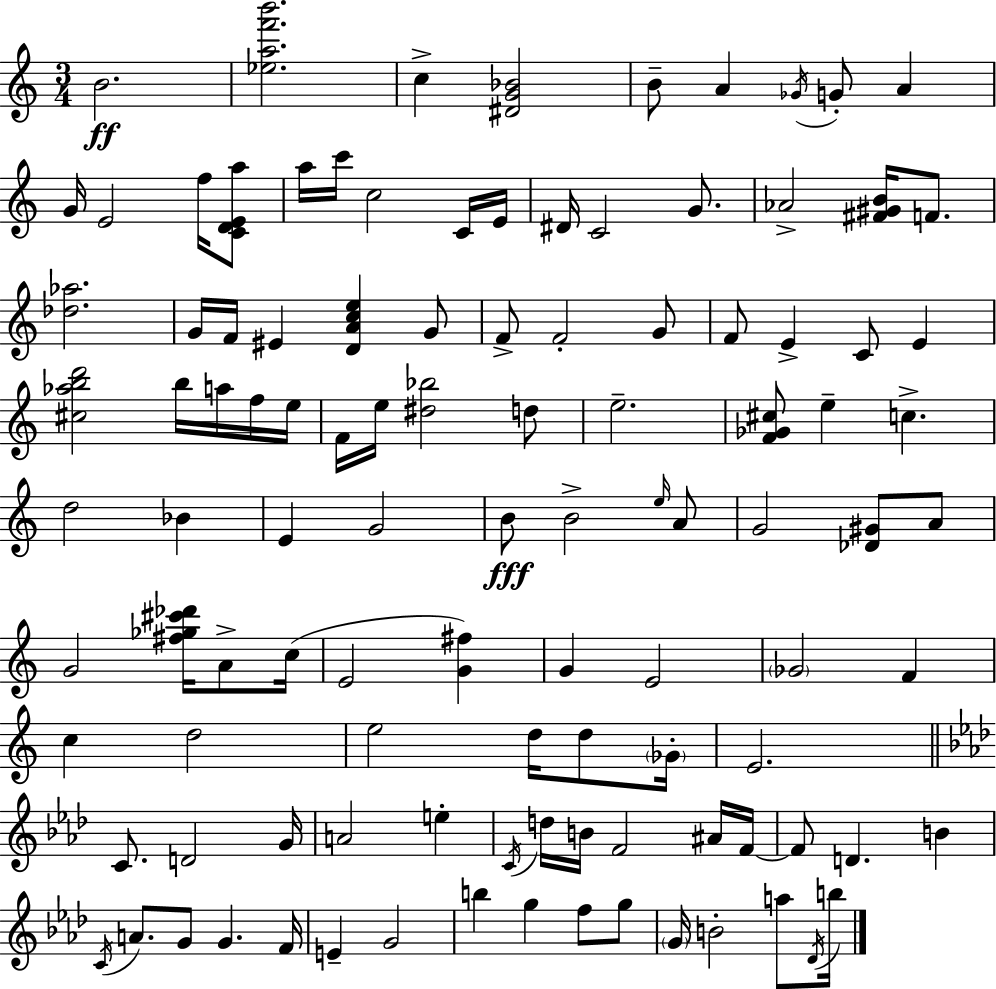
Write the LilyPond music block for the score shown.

{
  \clef treble
  \numericTimeSignature
  \time 3/4
  \key c \major
  b'2.\ff | <ees'' a'' f''' b'''>2. | c''4-> <dis' g' bes'>2 | b'8-- a'4 \acciaccatura { ges'16 } g'8-. a'4 | \break g'16 e'2 f''16 <c' d' e' a''>8 | a''16 c'''16 c''2 c'16 e'16 | dis'16 c'2 g'8. | aes'2-> <fis' gis' b'>16 f'8. | \break <des'' aes''>2. | g'16 f'16 eis'4 <d' a' c'' e''>4 g'8 | f'8-> f'2-. g'8 | f'8 e'4-> c'8 e'4 | \break <cis'' aes'' b'' d'''>2 b''16 a''16 f''16 e''16 | f'16 e''16 <dis'' bes''>2 d''8 | e''2.-- | <f' ges' cis''>8 e''4-- c''4.-> | \break d''2 bes'4 | e'4 g'2 | b'8\fff b'2-> \grace { e''16 } a'8 | g'2 <des' gis'>8 a'8 | \break g'2 <fis'' ges'' cis''' des'''>16 a'8-> c''16( | e'2 <g' fis''>4) | g'4 e'2 | \parenthesize ges'2 f'4 | \break c''4 d''2 | e''2 d''16 d''8 \parenthesize ges'16-. | e'2. | \bar "||" \break \key f \minor c'8. d'2 g'16 | a'2 e''4-. | \acciaccatura { c'16 } d''16 b'16 f'2 ais'16 f'16~ | f'8 d'4. b'4 | \break \acciaccatura { c'16 } a'8. g'8 g'4. f'16 | e'4-- g'2 | b''4 g''4 f''8 g''8 | \parenthesize g'16 b'2-. a''8 \acciaccatura { des'16 } b''16 | \break \bar "|."
}